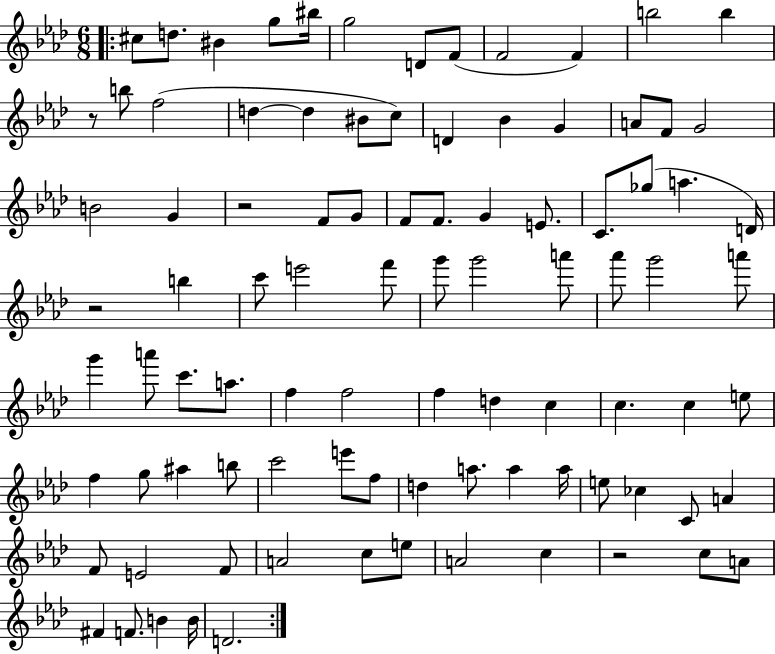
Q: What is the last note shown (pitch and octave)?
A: D4